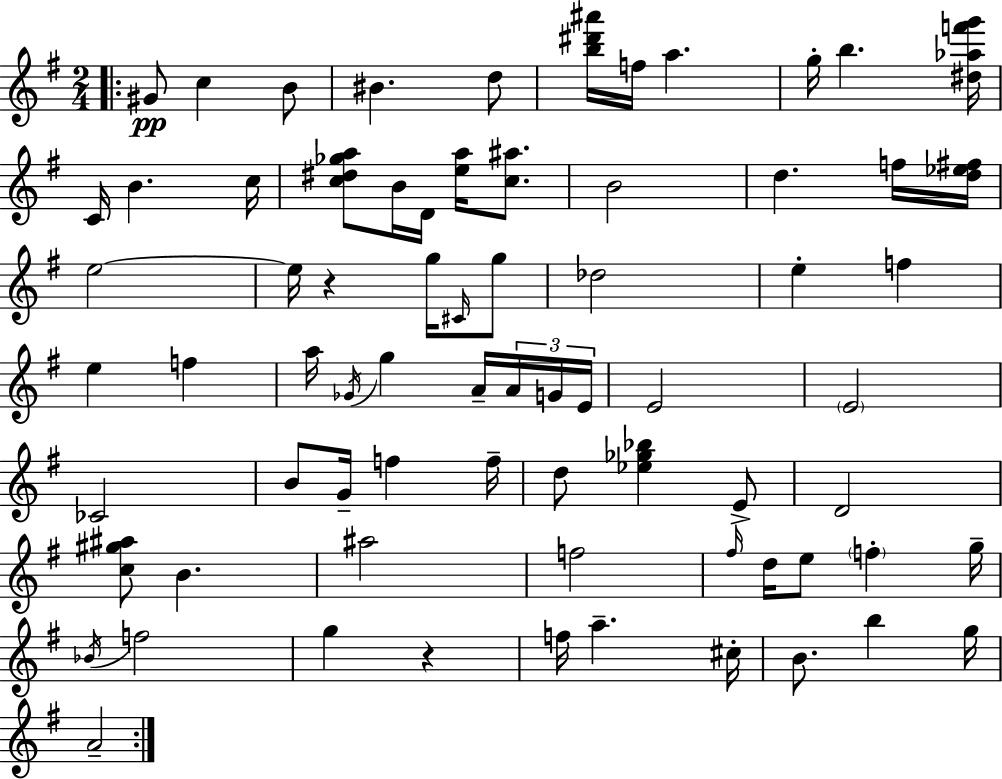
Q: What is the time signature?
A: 2/4